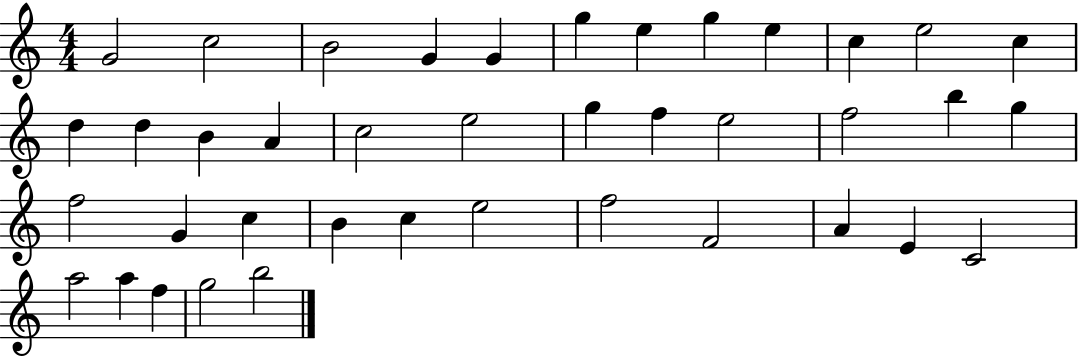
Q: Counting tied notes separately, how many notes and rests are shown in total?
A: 40